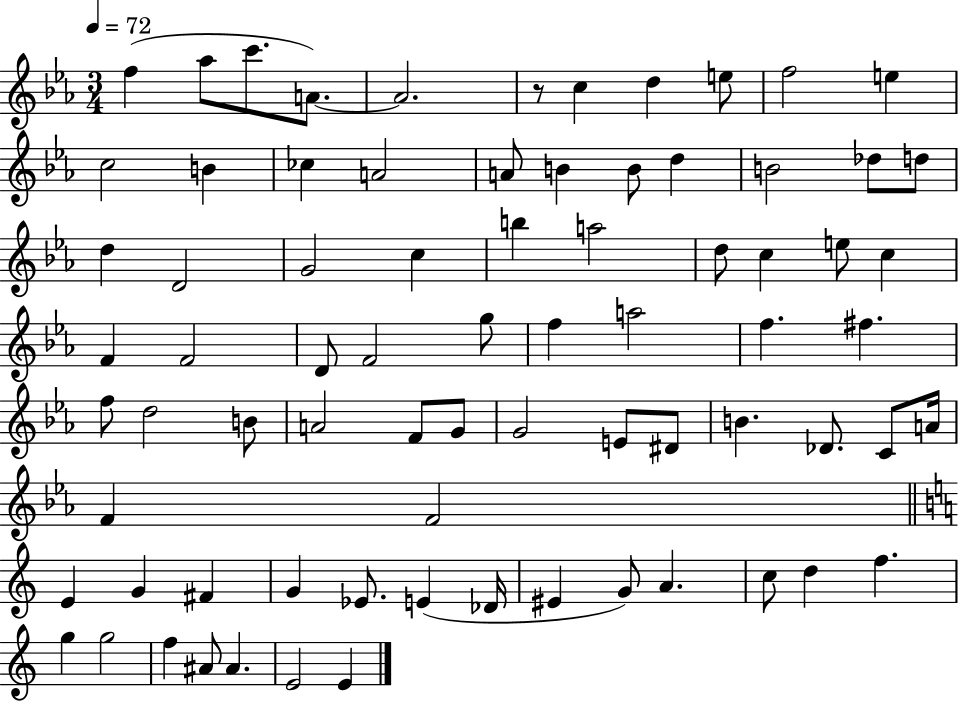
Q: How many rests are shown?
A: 1